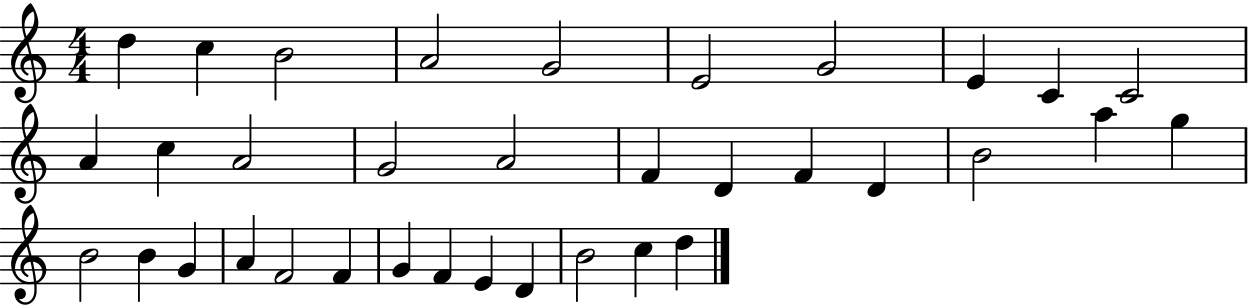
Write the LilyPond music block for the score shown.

{
  \clef treble
  \numericTimeSignature
  \time 4/4
  \key c \major
  d''4 c''4 b'2 | a'2 g'2 | e'2 g'2 | e'4 c'4 c'2 | \break a'4 c''4 a'2 | g'2 a'2 | f'4 d'4 f'4 d'4 | b'2 a''4 g''4 | \break b'2 b'4 g'4 | a'4 f'2 f'4 | g'4 f'4 e'4 d'4 | b'2 c''4 d''4 | \break \bar "|."
}